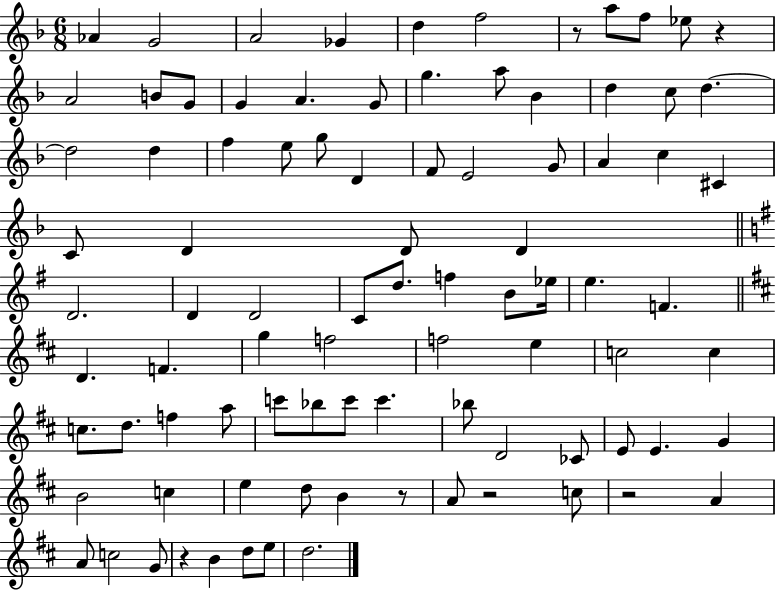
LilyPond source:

{
  \clef treble
  \numericTimeSignature
  \time 6/8
  \key f \major
  aes'4 g'2 | a'2 ges'4 | d''4 f''2 | r8 a''8 f''8 ees''8 r4 | \break a'2 b'8 g'8 | g'4 a'4. g'8 | g''4. a''8 bes'4 | d''4 c''8 d''4.~ | \break d''2 d''4 | f''4 e''8 g''8 d'4 | f'8 e'2 g'8 | a'4 c''4 cis'4 | \break c'8 d'4 d'8 d'4 | \bar "||" \break \key g \major d'2. | d'4 d'2 | c'8 d''8. f''4 b'8 ees''16 | e''4. f'4. | \break \bar "||" \break \key d \major d'4. f'4. | g''4 f''2 | f''2 e''4 | c''2 c''4 | \break c''8. d''8. f''4 a''8 | c'''8 bes''8 c'''8 c'''4. | bes''8 d'2 ces'8 | e'8 e'4. g'4 | \break b'2 c''4 | e''4 d''8 b'4 r8 | a'8 r2 c''8 | r2 a'4 | \break a'8 c''2 g'8 | r4 b'4 d''8 e''8 | d''2. | \bar "|."
}